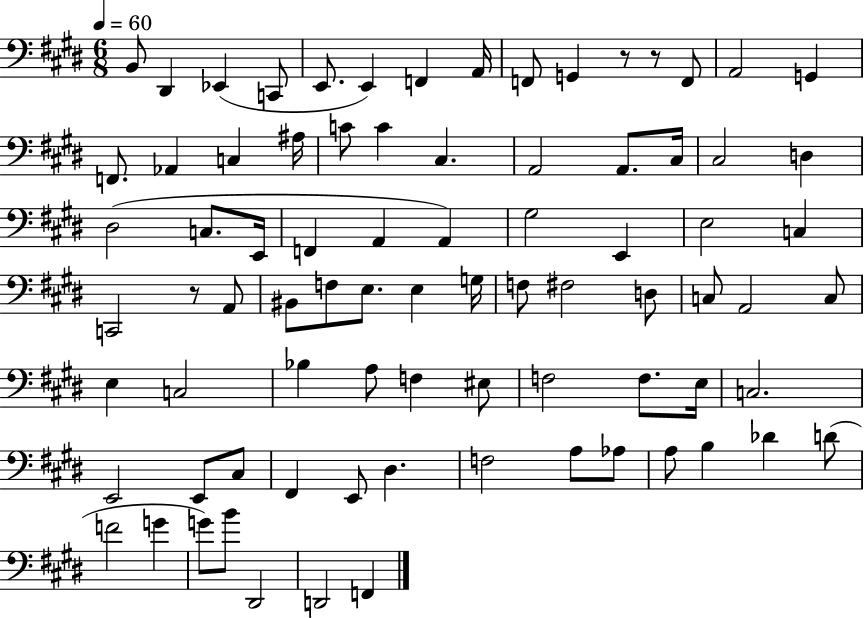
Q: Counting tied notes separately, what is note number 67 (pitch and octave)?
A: Ab3